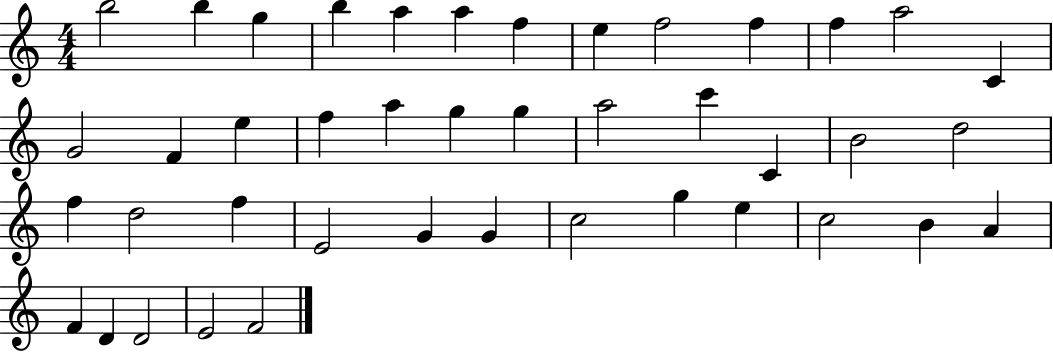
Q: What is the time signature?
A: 4/4